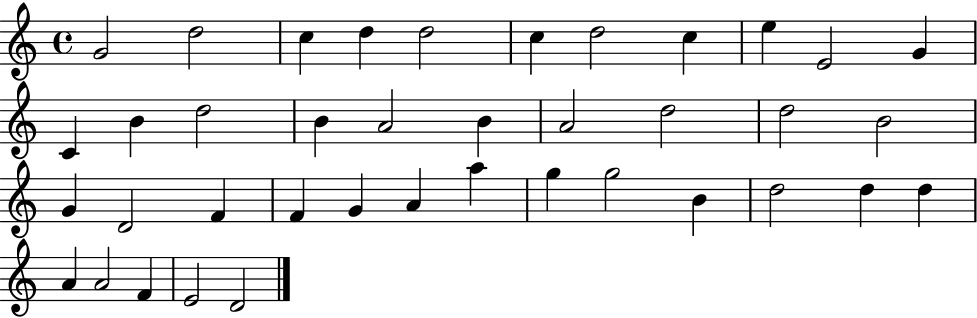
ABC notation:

X:1
T:
M:C
L:1/8
K:C
G4 d4 | c2 d2 d4 | c2 d4 c2 | e2 E4 G2 |
C2 B2 d4 | B2 A4 B2 | A4 d4 | d4 B4 |
G2 D4 F2 | F2 G2 A2 a2 | g2 g4 B2 | d4 d2 d2 |
A2 A4 F2 | E4 D4 |]